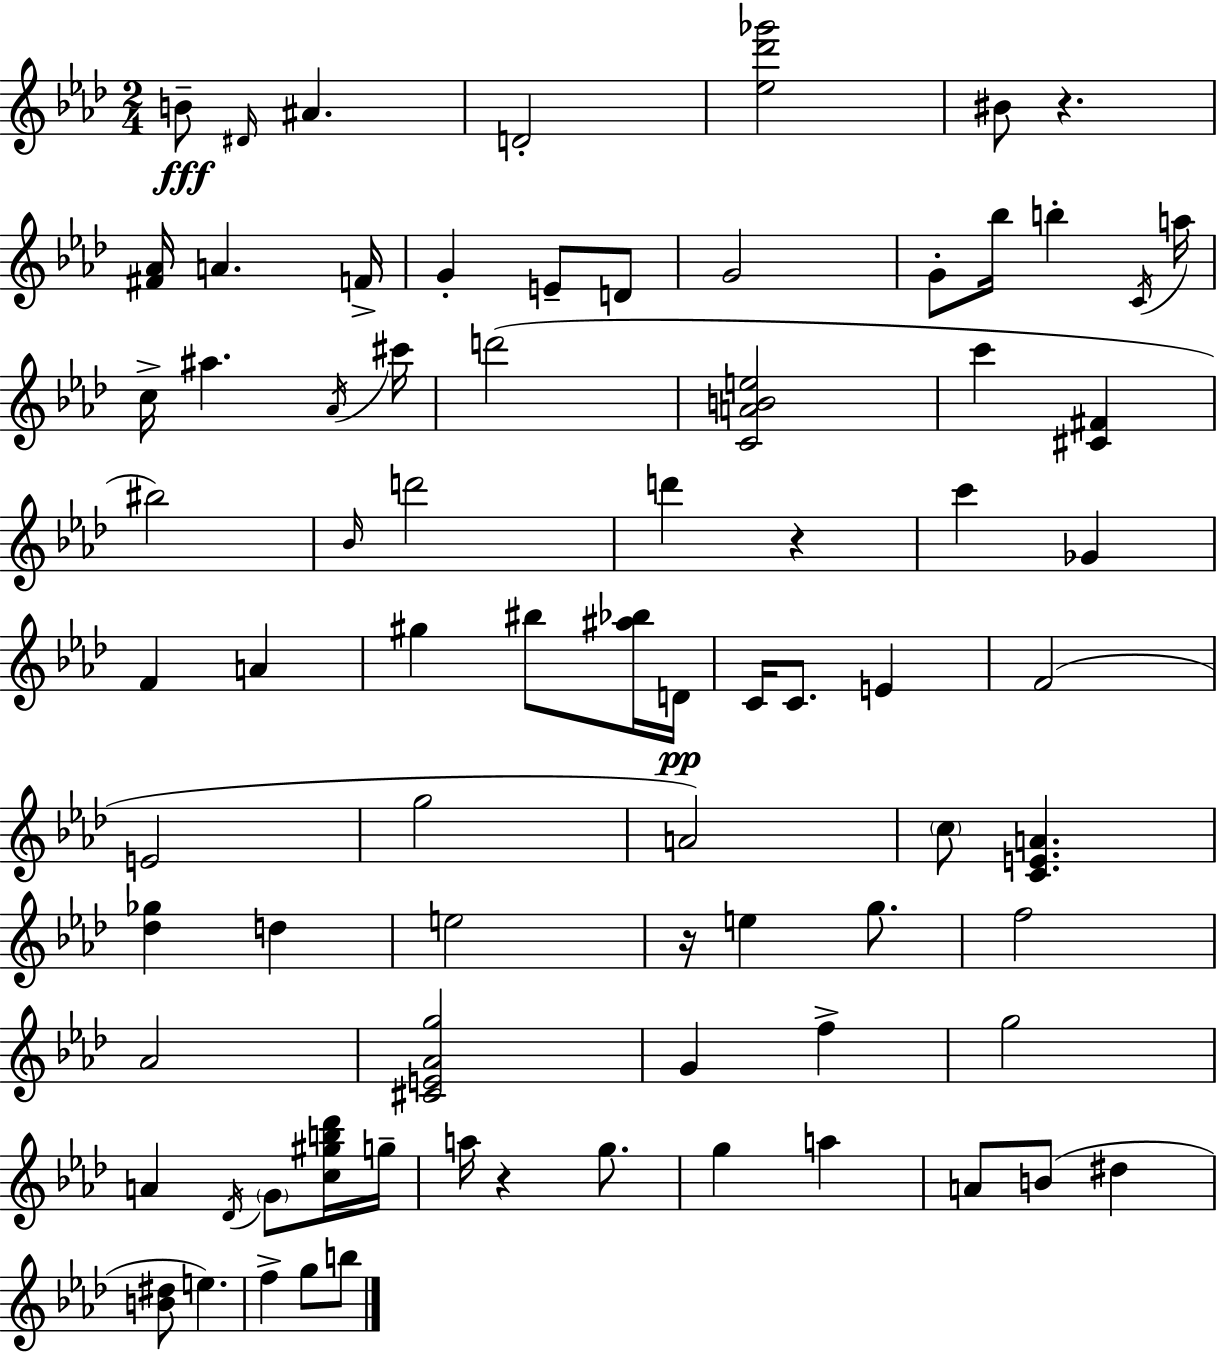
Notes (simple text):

B4/e {D#4/s} A#4/q. D4/h [Eb5,Db6,Gb6]/h B#4/e R/q. [F#4,Ab4]/s A4/q. F4/s G4/q E4/e D4/e G4/h G4/e Bb5/s B5/q {C4/s} A5/s C5/s A#5/q. {Ab4/s} C#6/s D6/h [C4,A4,B4,E5]/h C6/q [C#4,F#4]/q B#5/h {Bb4/s} D6/h D6/q R/q C6/q Gb4/q F4/q A4/q G#5/q B#5/e [A#5,Bb5]/s D4/s C4/s C4/e. E4/q F4/h E4/h G5/h A4/h C5/e [C4,E4,A4]/q. [Db5,Gb5]/q D5/q E5/h R/s E5/q G5/e. F5/h Ab4/h [C#4,E4,Ab4,G5]/h G4/q F5/q G5/h A4/q {Db4/s} G4/e [C5,G#5,B5,Db6]/s G5/s A5/s R/q G5/e. G5/q A5/q A4/e B4/e D#5/q [B4,D#5]/e E5/q. F5/q G5/e B5/e